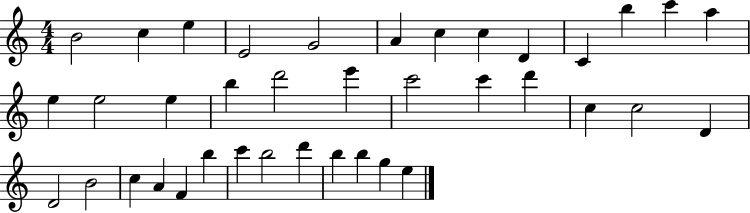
{
  \clef treble
  \numericTimeSignature
  \time 4/4
  \key c \major
  b'2 c''4 e''4 | e'2 g'2 | a'4 c''4 c''4 d'4 | c'4 b''4 c'''4 a''4 | \break e''4 e''2 e''4 | b''4 d'''2 e'''4 | c'''2 c'''4 d'''4 | c''4 c''2 d'4 | \break d'2 b'2 | c''4 a'4 f'4 b''4 | c'''4 b''2 d'''4 | b''4 b''4 g''4 e''4 | \break \bar "|."
}